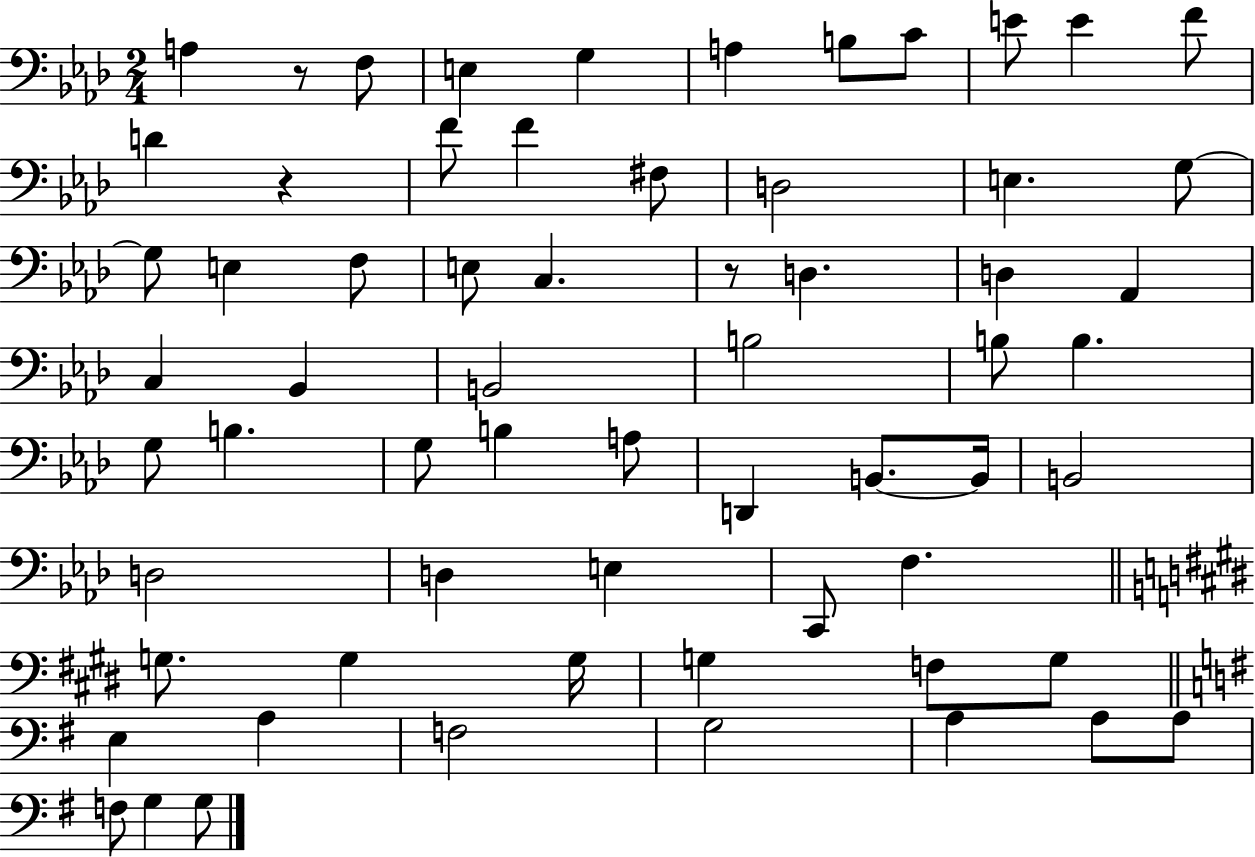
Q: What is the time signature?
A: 2/4